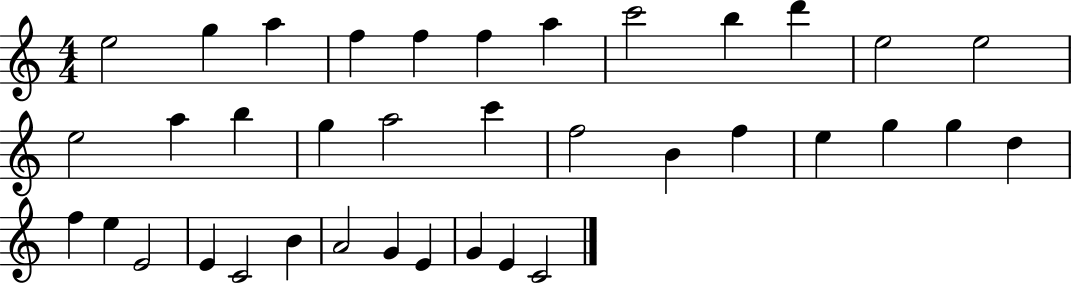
{
  \clef treble
  \numericTimeSignature
  \time 4/4
  \key c \major
  e''2 g''4 a''4 | f''4 f''4 f''4 a''4 | c'''2 b''4 d'''4 | e''2 e''2 | \break e''2 a''4 b''4 | g''4 a''2 c'''4 | f''2 b'4 f''4 | e''4 g''4 g''4 d''4 | \break f''4 e''4 e'2 | e'4 c'2 b'4 | a'2 g'4 e'4 | g'4 e'4 c'2 | \break \bar "|."
}